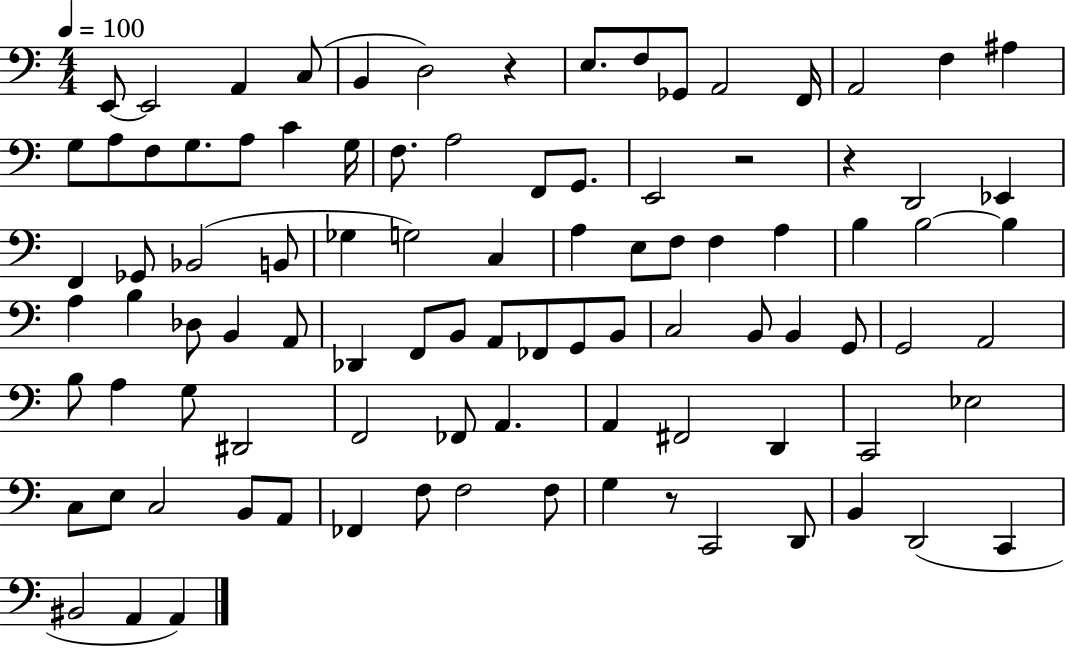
X:1
T:
M:4/4
L:1/8
Q:1/4=100
K:C clef=bass
E,,- E,,4 A,,2 (C, | B,,2 D,4) z2 | E,3/2 F, _G,, A,,4 F,,/2 | A,,4 F,2 ^A,2 |
G, A, F, G,3/2 A, C2 G,/2 | F,3/2 A,4 F,, G,,3/2 | E,,4 z4 | z2 D,,4 _E,,2 |
F,,2 _G,, (_B,,4 =B,, | _G,2 =G,4) C,2 | A,2 E, F, F,2 A,2 | B,2 B,4- B,2 |
A,2 B,2 _D, B,,2 A,, | _D,,2 F,, B,, A,, _F,, G,, B,, | C,4 B,, B,,2 G,, | G,,4 A,,4 |
B, A,2 G, ^D,,4 | F,,4 _F,, A,,3 | A,,2 ^F,,4 D,,2 | C,,4 _E,4 |
C, E, C,4 B,, A,, | _F,,2 =F, =F,4 =F, | G,2 z C,,4 D,, | B,,2 (D,,4 C,,2 |
^B,,4 A,,2 A,,2) |]